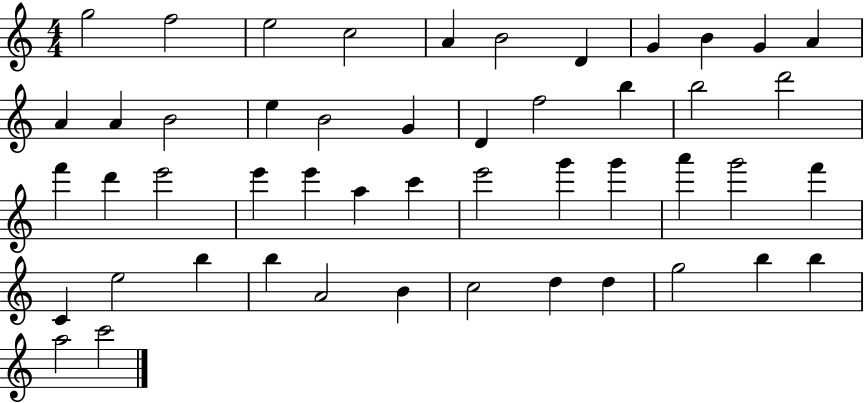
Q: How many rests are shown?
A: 0